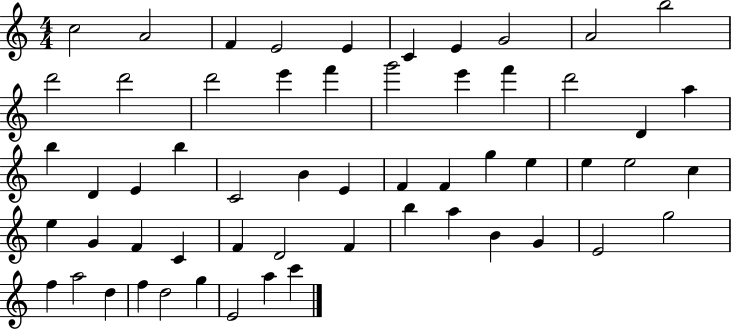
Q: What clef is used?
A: treble